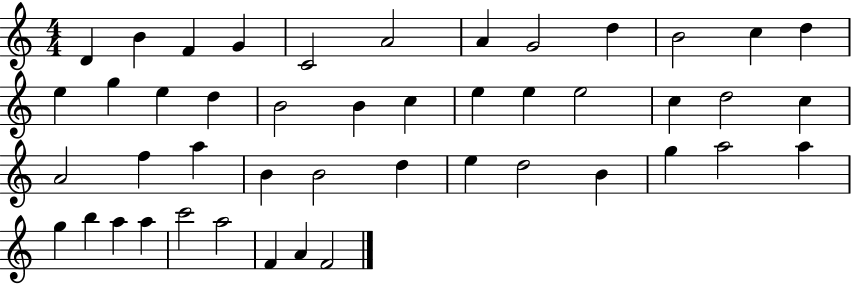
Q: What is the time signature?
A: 4/4